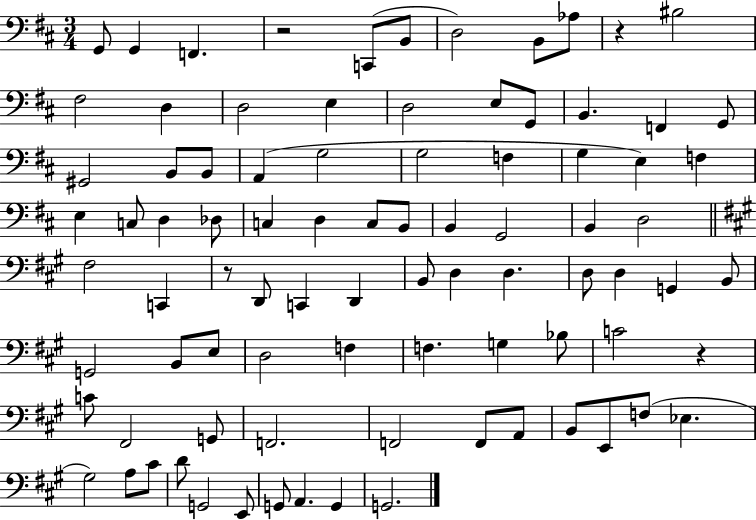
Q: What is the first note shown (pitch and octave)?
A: G2